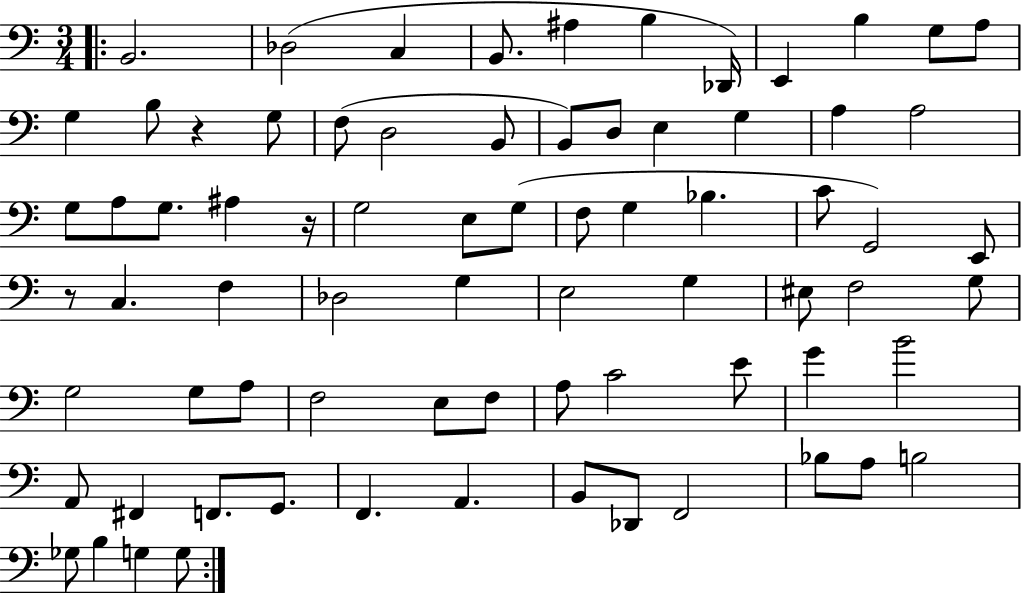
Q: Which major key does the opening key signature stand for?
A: C major